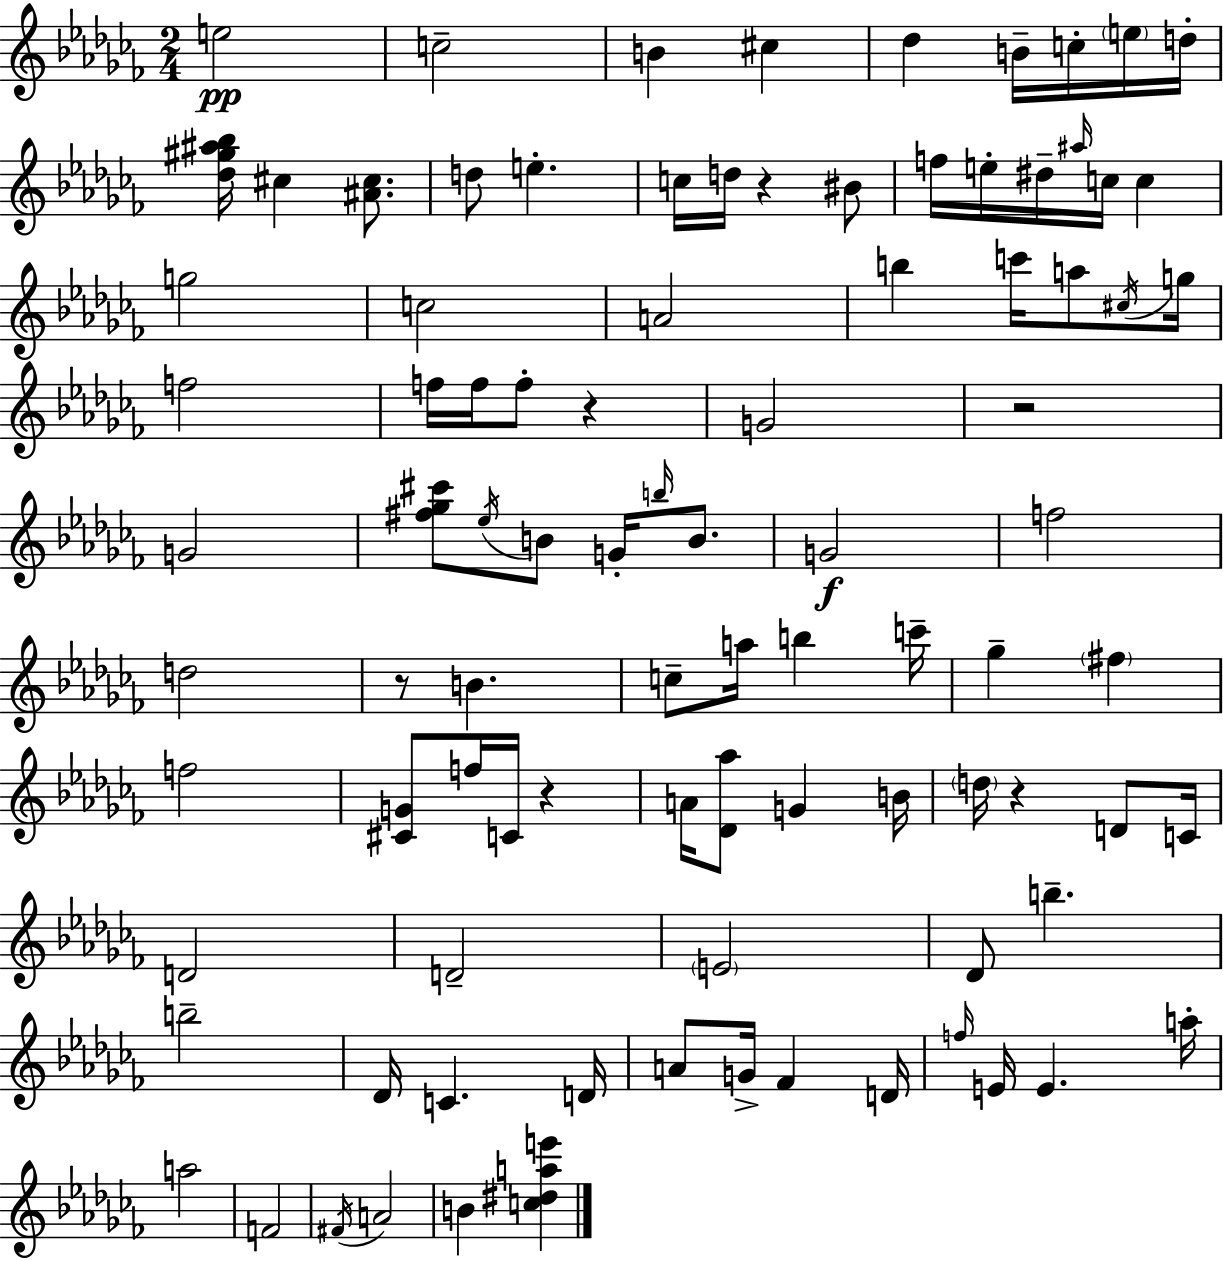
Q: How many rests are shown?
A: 6